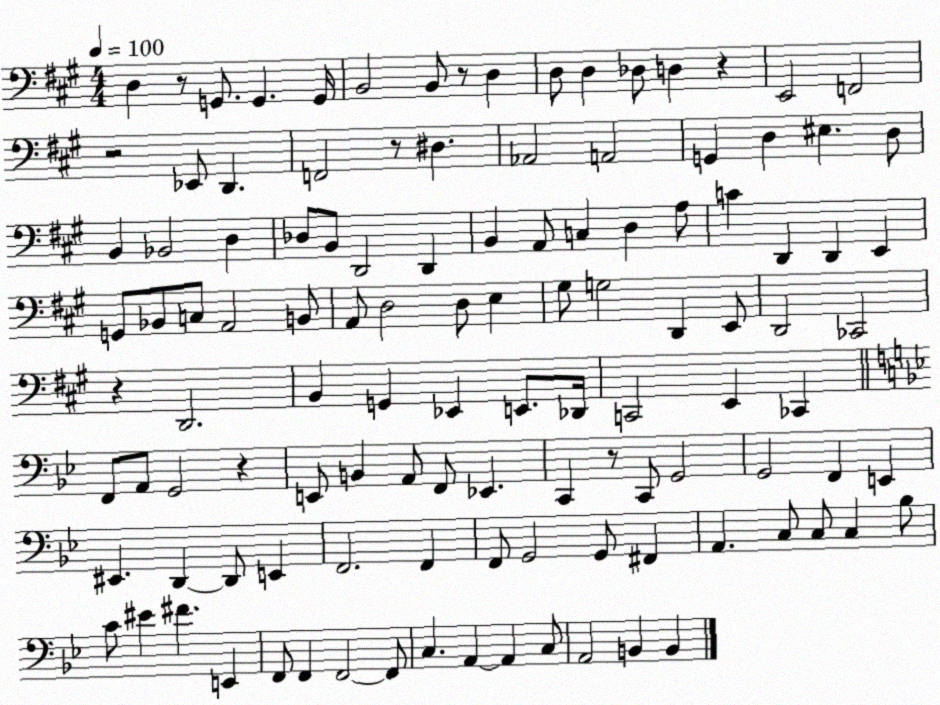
X:1
T:
M:4/4
L:1/8
Q:1/4=100
K:A clef=bass
D,2 z =G,,3/2 =G,,3 =G,,/2 | B,,4 B,, z D,2 | D, D,2 _D, =D,2 z2 | E,,4 =F,,4 |
z4 _E,, D,,3 | =F,,4 z ^D,3 | _A,,4 =A,,4 | =G,,2 D,2 ^E,3 D, |
B,,2 _B,,4 D,2 | _D, B,, =D,,4 =D,,2 | B,,2 A,, =C,2 D,2 A, | =C2 D,,2 D,,2 E,,2 |
=G,, _B,, =C, A,,4 =B,, | A,, D,4 D, E,2 | G, =G,4 D,,2 E,, | D,,4 _C,,4 |
z2 D,,6 | B,,2 =G,,2 _E,,2 =E,,3/2 _D,,/2 | =C,,4 E,,2 _C,,2 ||
K:Gm clef=bass
F,, A,, G,,4 z2 | =E,, =B,,2 A,, F,, _E,,3 | C,,2 z C,, G,,4 | G,,4 F,,2 =E,,2 |
^E,,3 D,,2- D,, =E,,2 | F,,6 F,,2 | F,, G,,4 G,, ^F,,2 | A,,3 C, C, C,2 B, |
C ^E2 ^F3 =E,,2 | F,, F,,2 F,,4- F,, | C,3 A,,2- A,,2 C, | A,,4 =B,,2 =B,,2 |]